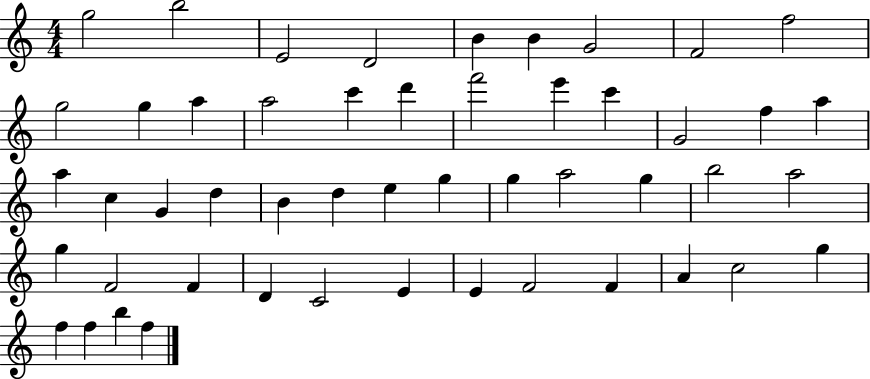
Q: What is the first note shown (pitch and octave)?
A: G5